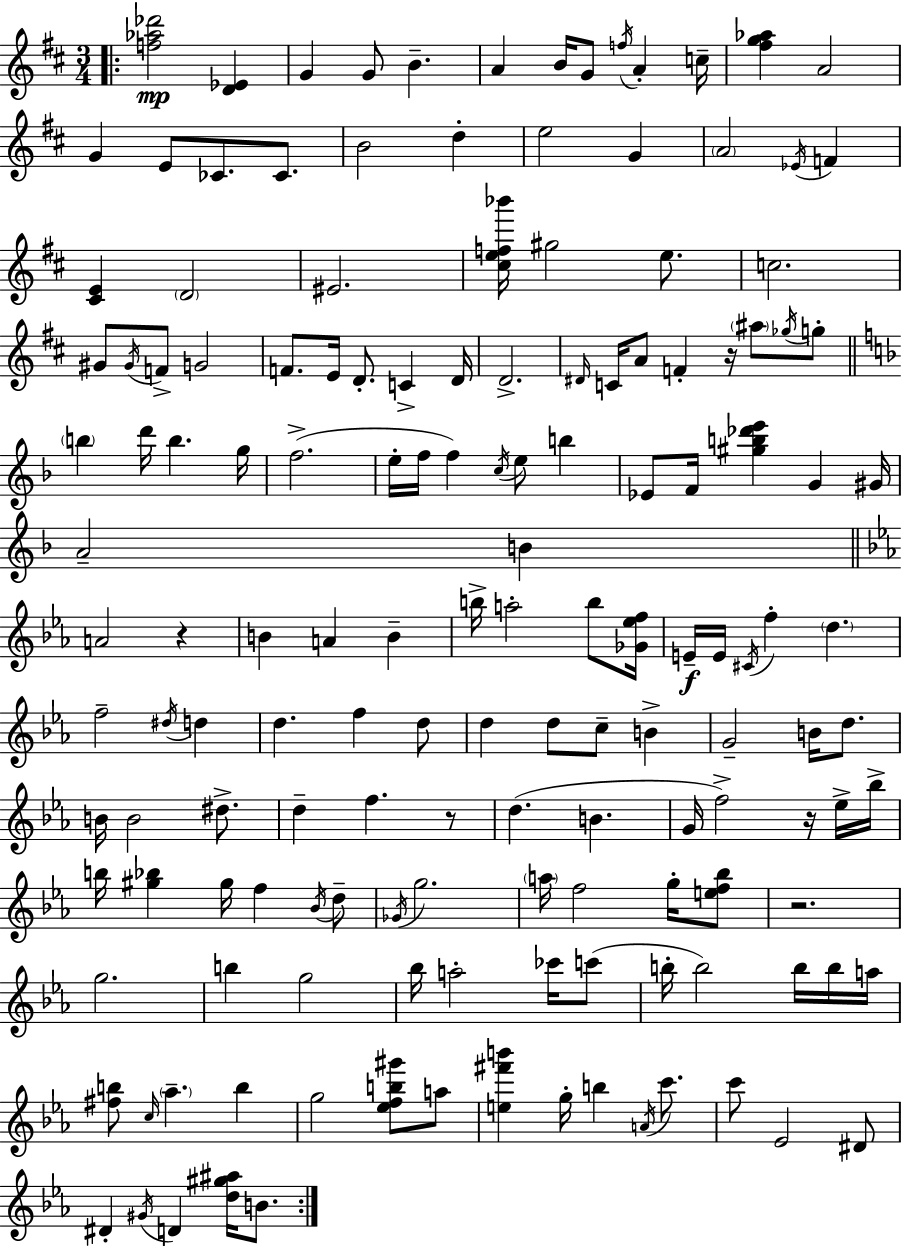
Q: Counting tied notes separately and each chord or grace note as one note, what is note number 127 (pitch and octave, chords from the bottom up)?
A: A5